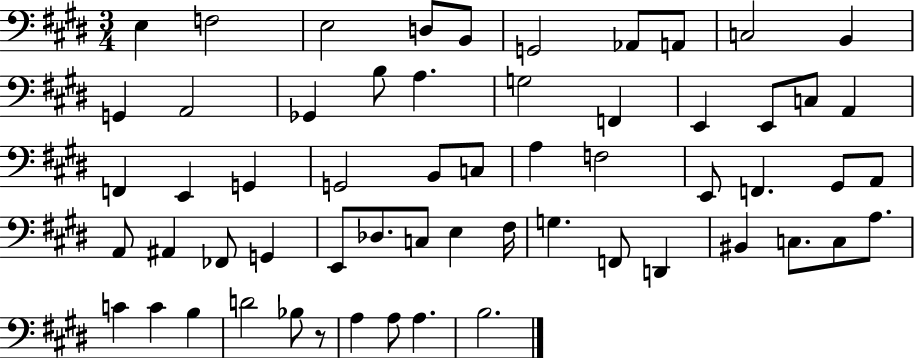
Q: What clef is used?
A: bass